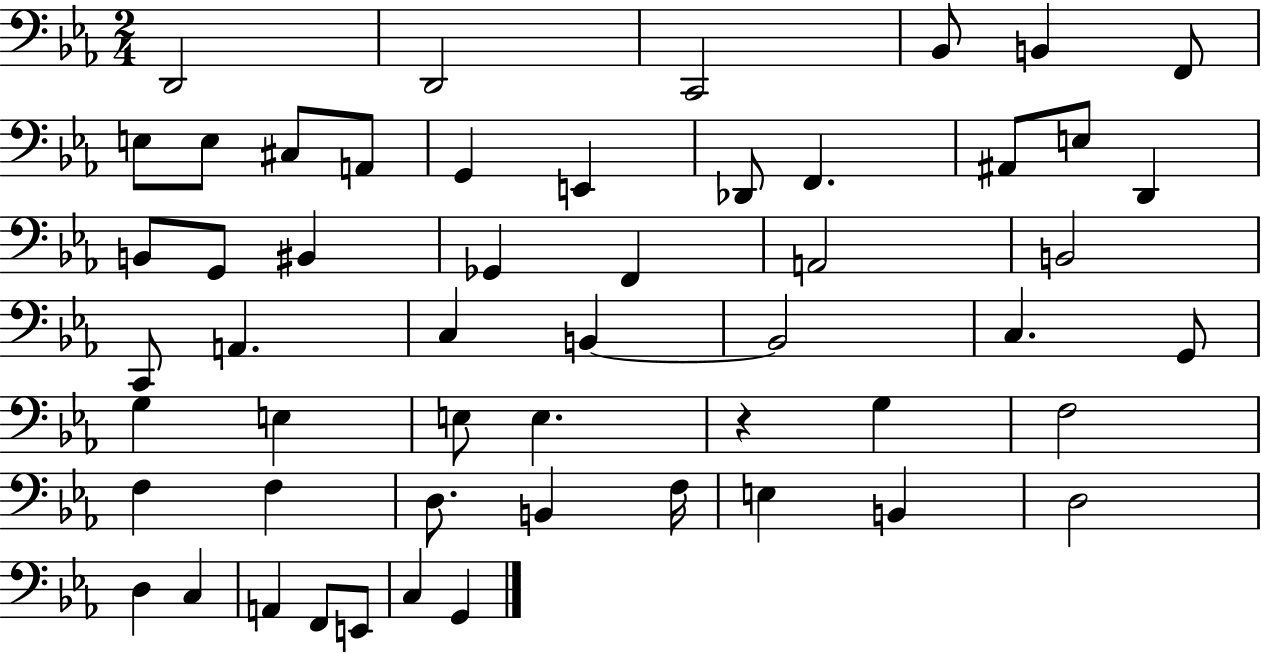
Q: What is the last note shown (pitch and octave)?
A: G2